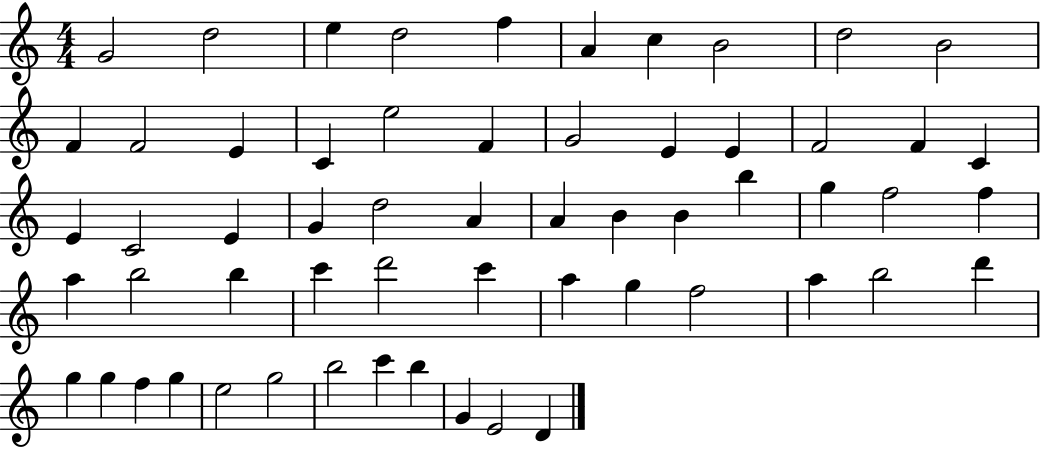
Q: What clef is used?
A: treble